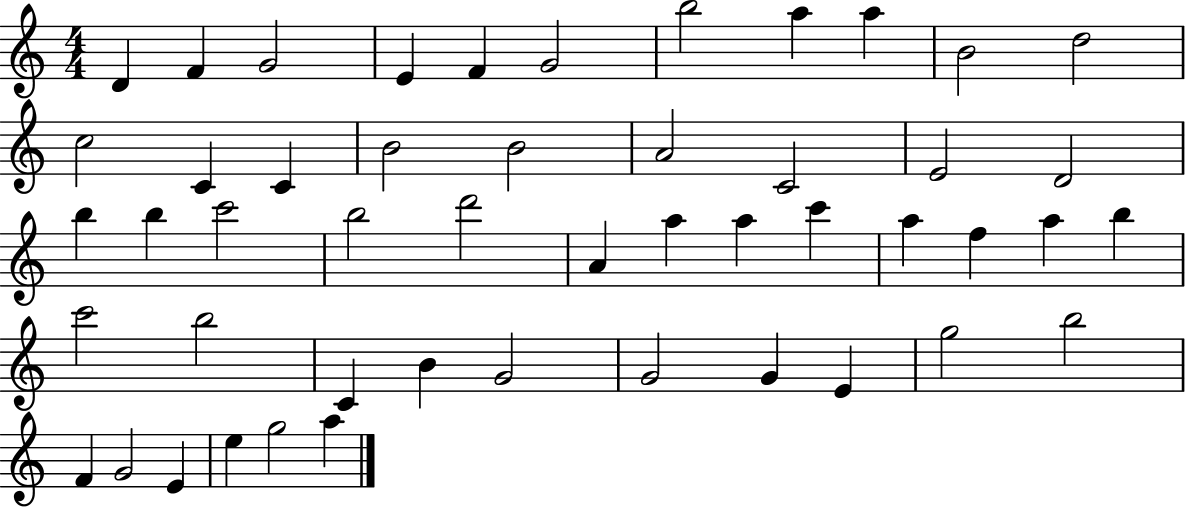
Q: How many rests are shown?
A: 0